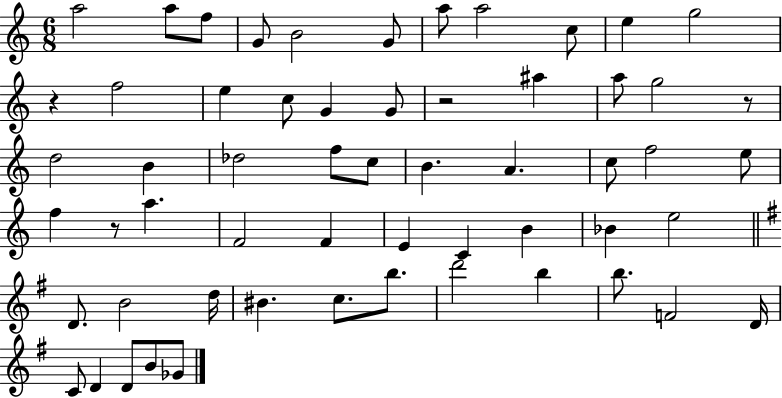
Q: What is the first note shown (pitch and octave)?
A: A5